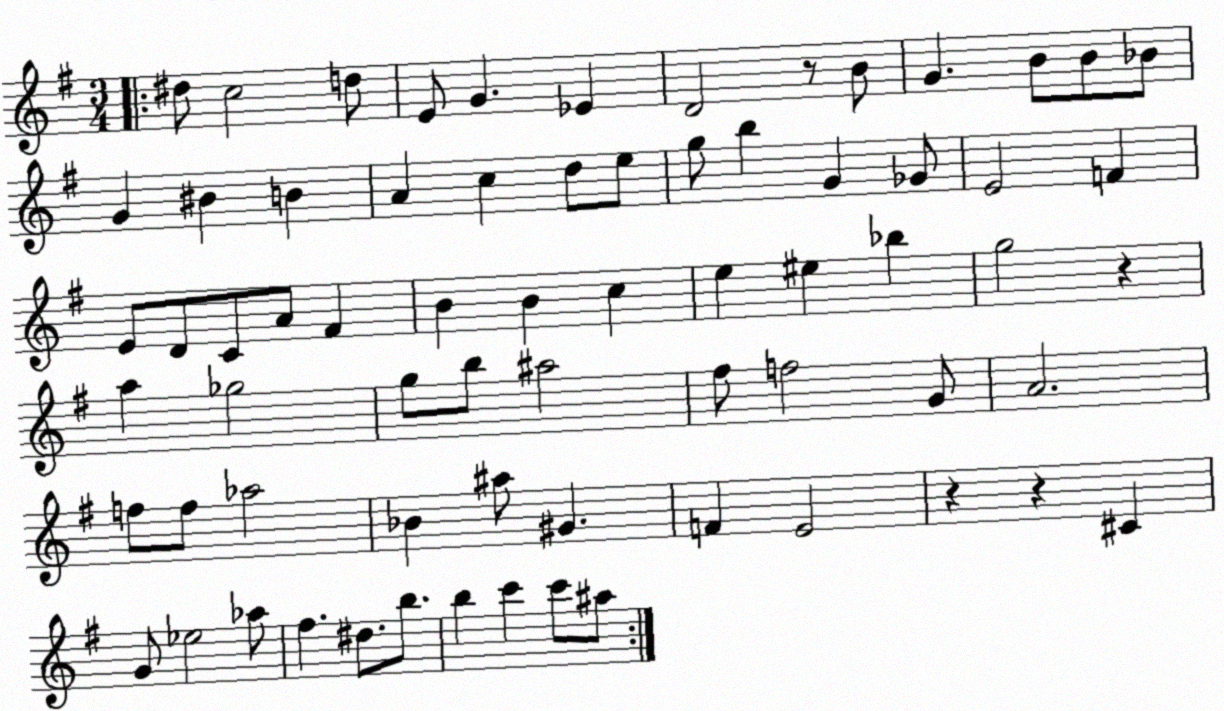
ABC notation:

X:1
T:
M:3/4
L:1/8
K:G
|: ^d c4 =d | E G3 _E2 | D4 z B | G3 B B _B |
G2 ^B2 =B2 | A2 c2 d e | g b2 G2 _G | E4 =F2 |
E D C A F2 | B2 B2 c2 | e2 ^e2 _b2 | g4 z2 |
a2 _g4 | g b ^a4 | f =f4 G | A6 |
=f =f _a4 | _B2 ^a ^G3 | =F2 E4 | z2 z2 ^C2 |
G _e4 _a | f3 ^d3/2 b3/2 | b2 c'2 c' ^a :|